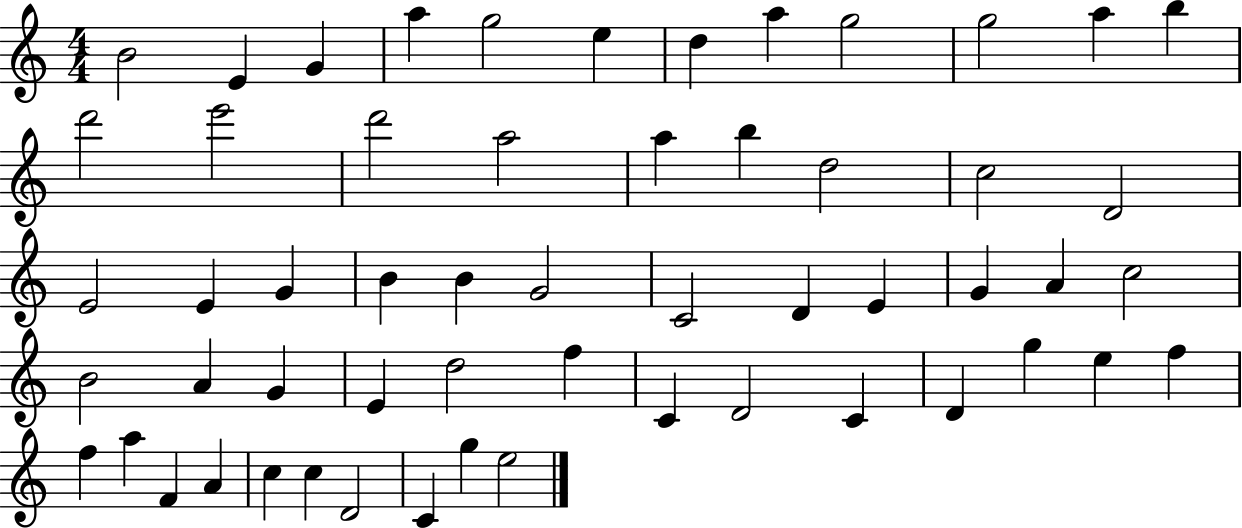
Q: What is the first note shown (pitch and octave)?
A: B4